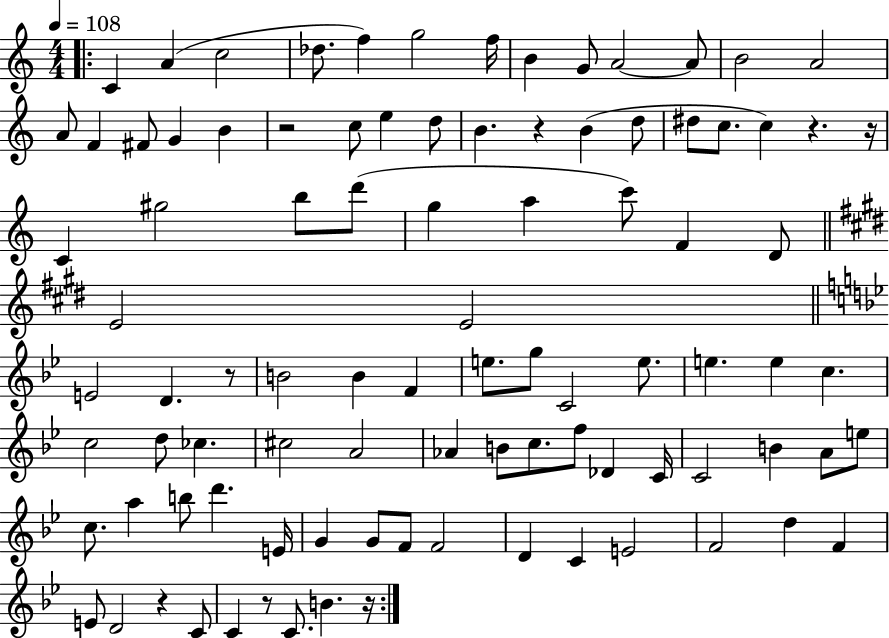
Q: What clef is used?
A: treble